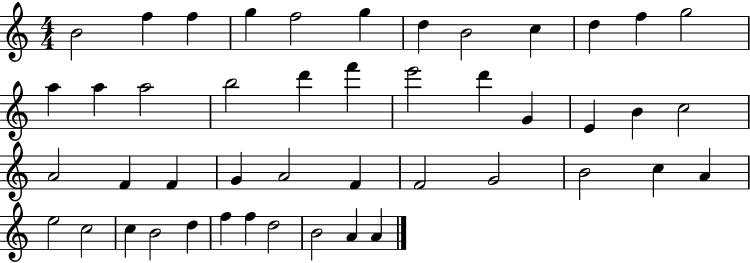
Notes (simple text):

B4/h F5/q F5/q G5/q F5/h G5/q D5/q B4/h C5/q D5/q F5/q G5/h A5/q A5/q A5/h B5/h D6/q F6/q E6/h D6/q G4/q E4/q B4/q C5/h A4/h F4/q F4/q G4/q A4/h F4/q F4/h G4/h B4/h C5/q A4/q E5/h C5/h C5/q B4/h D5/q F5/q F5/q D5/h B4/h A4/q A4/q